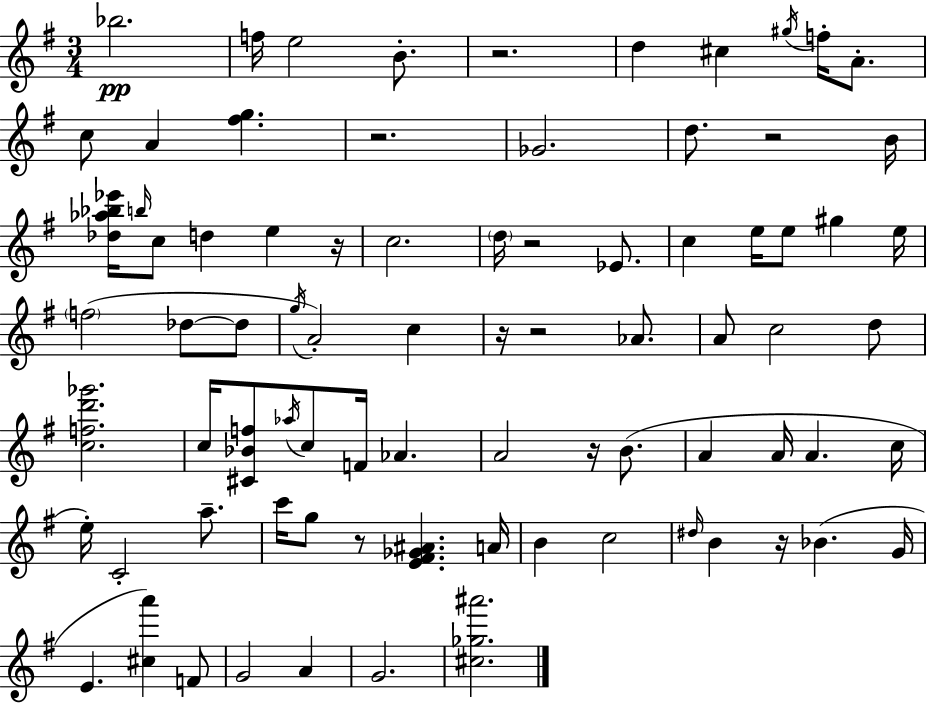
{
  \clef treble
  \numericTimeSignature
  \time 3/4
  \key g \major
  bes''2.\pp | f''16 e''2 b'8.-. | r2. | d''4 cis''4 \acciaccatura { gis''16 } f''16-. a'8.-. | \break c''8 a'4 <fis'' g''>4. | r2. | ges'2. | d''8. r2 b'16 | \break <des'' aes'' bes'' ees'''>16 \grace { b''16 } c''8 d''4 e''4 r16 | c''2. | \parenthesize d''16 r2 ees'8. | c''4 e''16 e''8 gis''4 e''16 | \break \parenthesize f''2( des''8~ des''8 | \acciaccatura { g''16 } a'2-.) c''4 | r16 r2 aes'8. | a'8 c''2 d''8 | \break <c'' f'' d''' ges'''>2. | c''16 <cis' bes' f''>8 \acciaccatura { aes''16 } c''8 f'16 aes'4. | a'2 r16 b'8.( | a'4 a'16 a'4. c''16 | \break e''16-.) c'2-. a''8.-- | c'''16 g''8 r8 <e' fis' ges' ais'>4. a'16 | b'4 c''2 | \grace { dis''16 } b'4 r16 bes'4.( g'16 | \break e'4. <cis'' a'''>4) f'8 | g'2 a'4 | g'2. | <cis'' ges'' ais'''>2. | \break \bar "|."
}